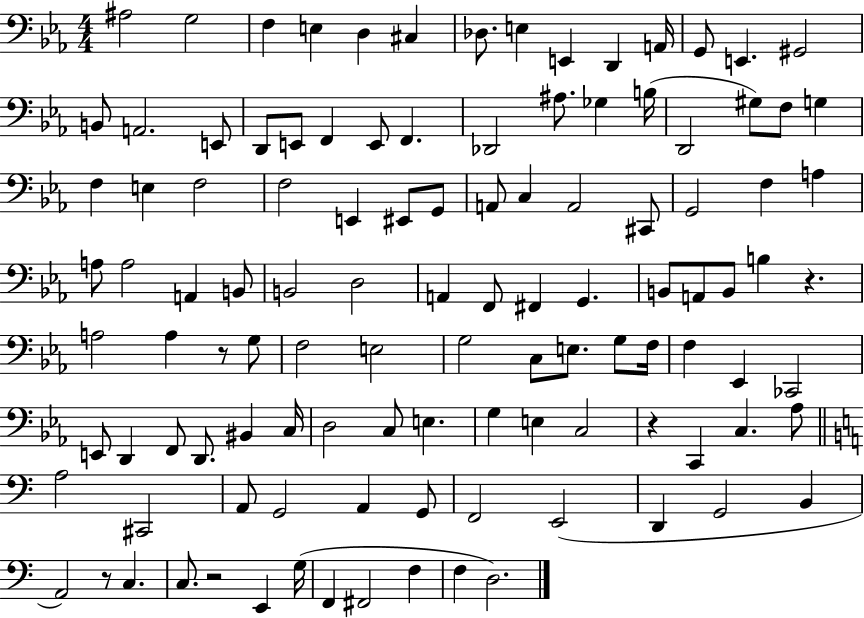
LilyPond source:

{
  \clef bass
  \numericTimeSignature
  \time 4/4
  \key ees \major
  ais2 g2 | f4 e4 d4 cis4 | des8. e4 e,4 d,4 a,16 | g,8 e,4. gis,2 | \break b,8 a,2. e,8 | d,8 e,8 f,4 e,8 f,4. | des,2 ais8. ges4 b16( | d,2 gis8) f8 g4 | \break f4 e4 f2 | f2 e,4 eis,8 g,8 | a,8 c4 a,2 cis,8 | g,2 f4 a4 | \break a8 a2 a,4 b,8 | b,2 d2 | a,4 f,8 fis,4 g,4. | b,8 a,8 b,8 b4 r4. | \break a2 a4 r8 g8 | f2 e2 | g2 c8 e8. g8 f16 | f4 ees,4 ces,2 | \break e,8 d,4 f,8 d,8. bis,4 c16 | d2 c8 e4. | g4 e4 c2 | r4 c,4 c4. aes8 | \break \bar "||" \break \key c \major a2 cis,2 | a,8 g,2 a,4 g,8 | f,2 e,2( | d,4 g,2 b,4 | \break a,2) r8 c4. | c8. r2 e,4 g16( | f,4 fis,2 f4 | f4 d2.) | \break \bar "|."
}